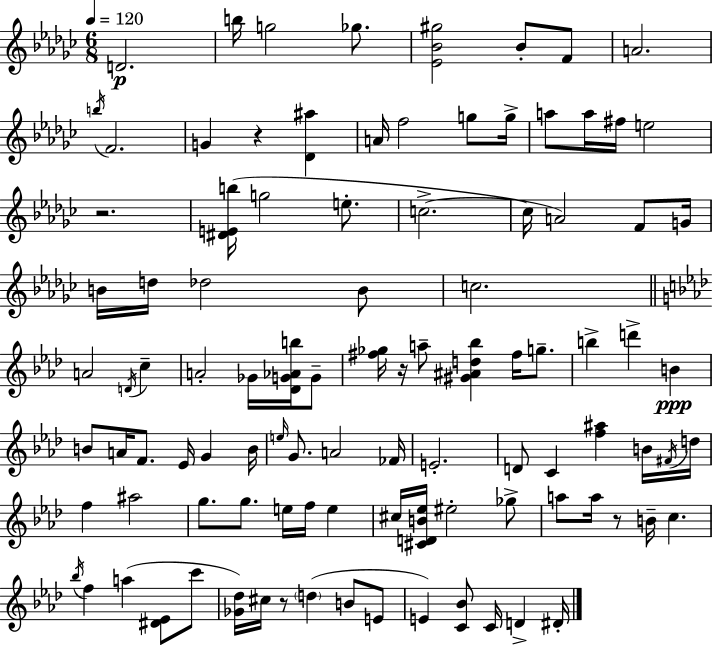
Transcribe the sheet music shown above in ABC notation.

X:1
T:
M:6/8
L:1/8
Q:1/4=120
K:Ebm
!p!=D6 | =b/2 =g4 _g3/2 | [EB^g]4 .B F | =A6 |
{/=b/2} F6 | =G2 z2 [D^a]2 | =A/2 f4 =g !accent!=g/2 | =a =a/2 ^f/2 =e4 |
z6 | ([^D=E=b]/2 =g4 .=e3/2 | !accent!=c6- | =c/2 =A4) F =G/2 |
=B/2 =d/2 _d4 =B | =c6 ||
K:Fm
=A4 {/=D/2} !tenuto!c2 | .=A4 _G/2 [D=G_A=b]/2 !tenuto!=G | [^f_g]/2 z/2 !tenuto!=a [^G^A=db]2 ^f/2 !tenuto!=g3/2 | !accent!=b2 !accent!=d'2 !ppp!=B2 |
=B =A/2 F3/2 E/2 G2 =B/2 | {=e/2} G3/2 =A4 _F/2 | .=E6 | =D C2 [f^a]2 =B/2 {/^F/2} =d/2 |
f2 ^a4 | g3/2 g3/2 =e/2 f/2 =e2 | ^c/2 [^C=D=Be]/2 .^e4 !accent!_g | =a =a/2 z !tenuto!=B/2 c3 |
{/b/2} f2 (=a2 [^DE] c' | [_Gd]/2) ^c/2 z (=d2 =B =E | =E2) [CB] C/2 !accent!=D2 .^D/2 |]